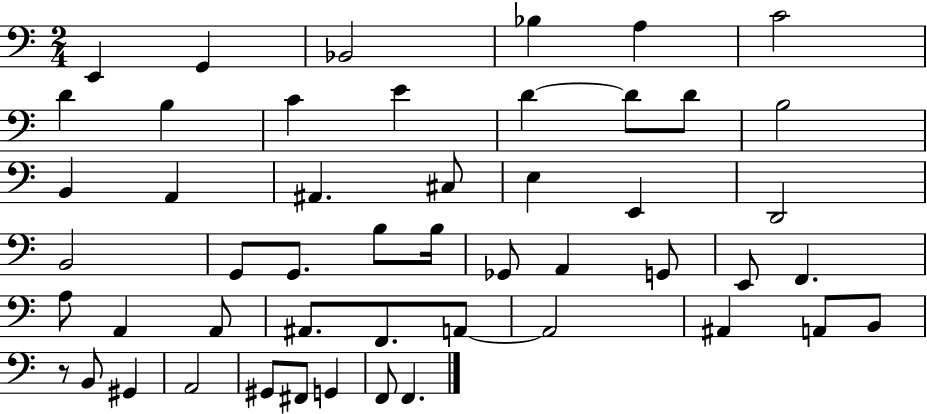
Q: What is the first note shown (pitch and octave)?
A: E2